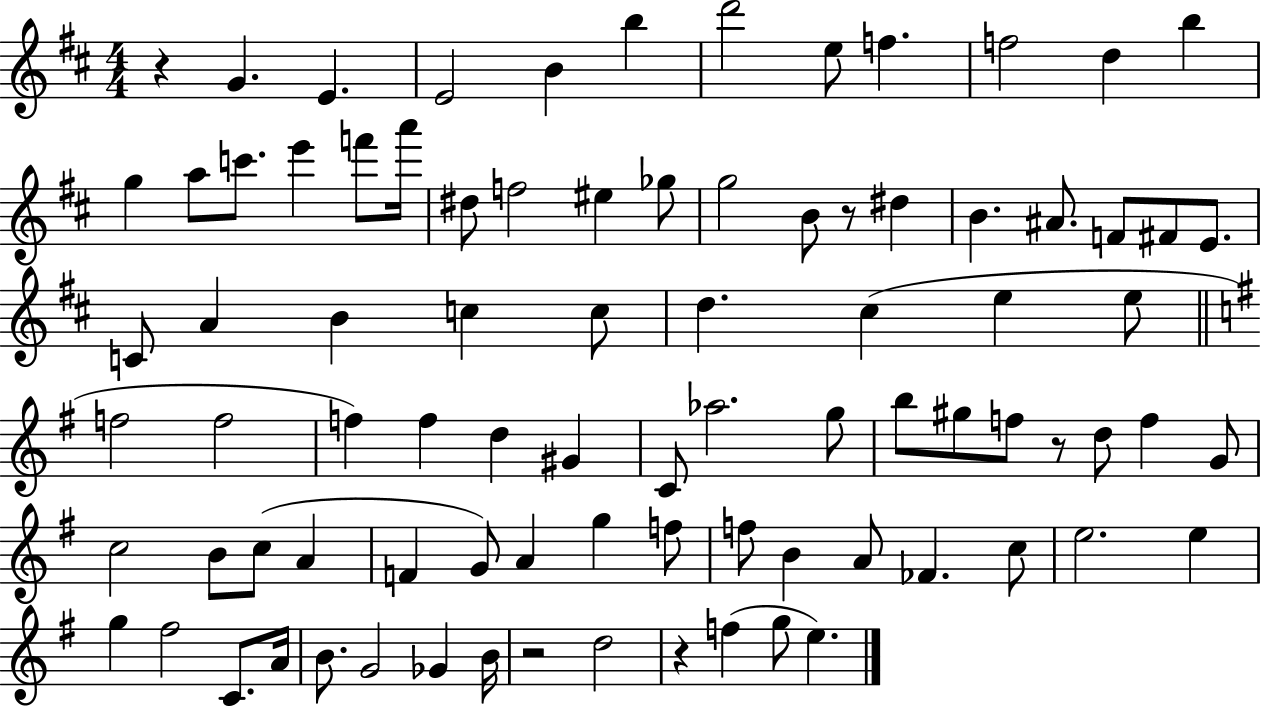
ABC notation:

X:1
T:
M:4/4
L:1/8
K:D
z2 G3 E3 | E4 B2 b2 | d'4 e =f3 | =f4 d2 b2 |
g2 a =c'3/2 e'2 =f' a'/2 | ^d =f4 ^e2 _g | g4 B z ^d2 | B3 ^A3/2 =F ^F E3/2 |
=C A2 B2 =c2 =c | d3 (c2 e2 e ||
K:Em
=f4 =f4 | =f2) =f2 d2 ^G2 | C _a6 g | b ^g =f z d =f2 =G |
c4 B (c A2 | =F2 G) A2 g2 =f | =f B2 A _F3 c | e6 e2 |
g2 f4 C3/2 A/2 | B3/2 G4 _G2 B/2 | z4 d4 | z2 (=f2 g e3) |]